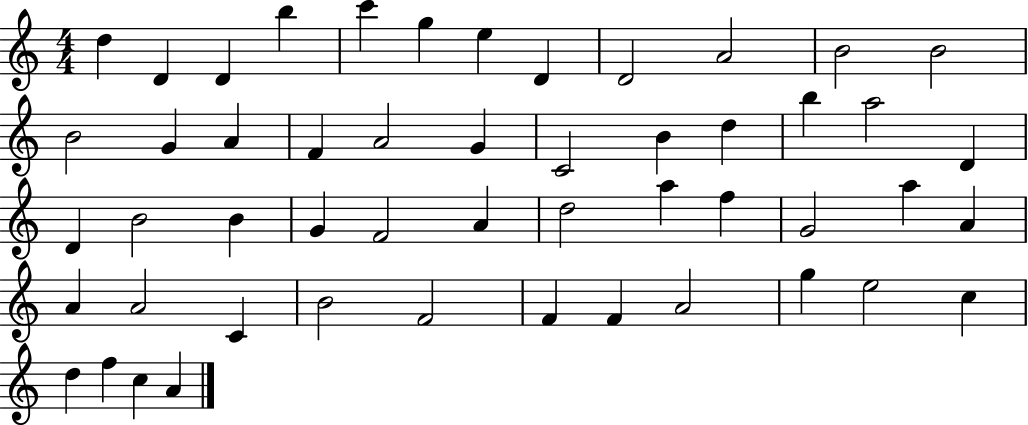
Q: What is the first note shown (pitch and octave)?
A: D5